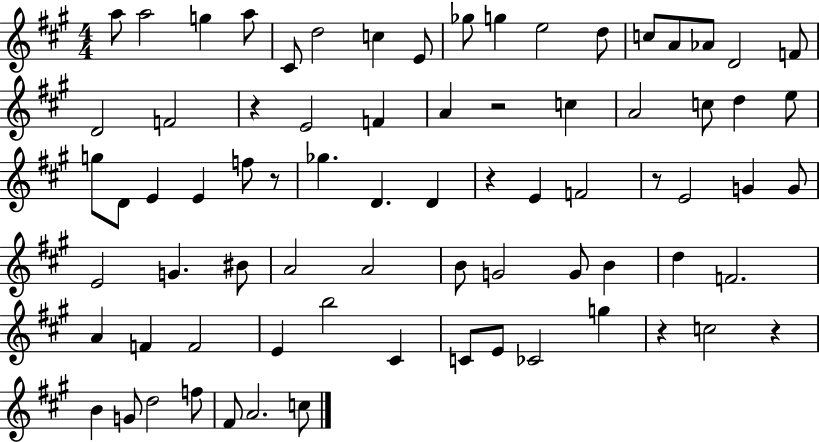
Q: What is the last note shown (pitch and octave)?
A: C5